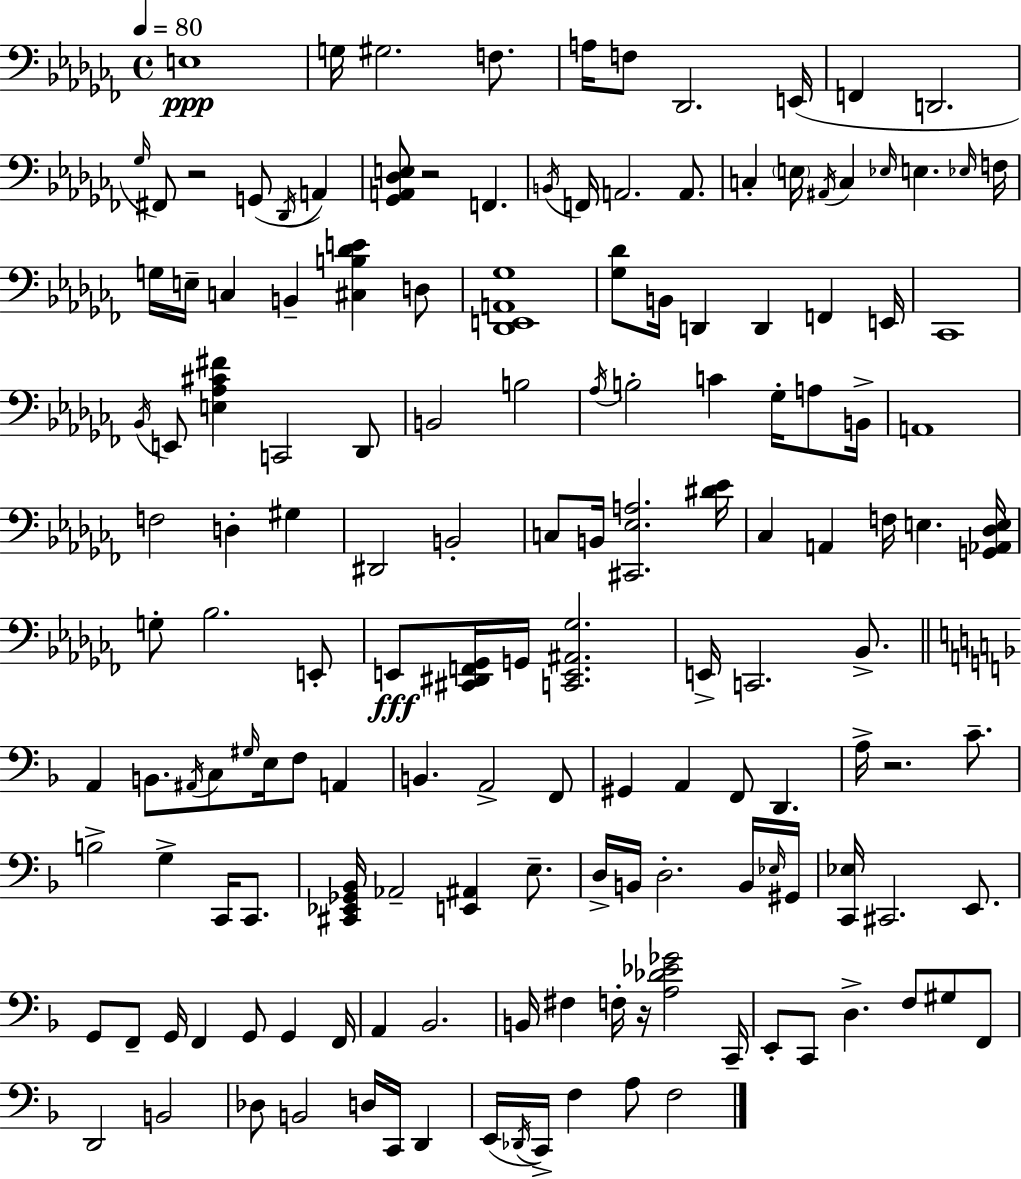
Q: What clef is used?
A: bass